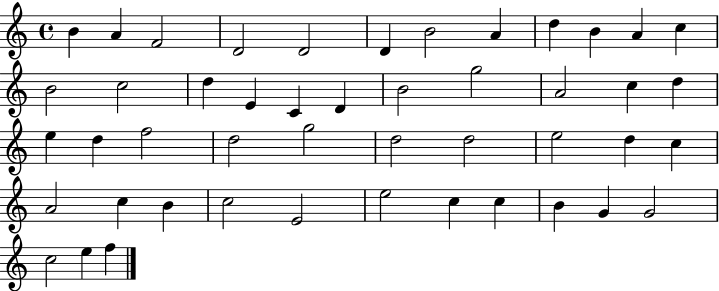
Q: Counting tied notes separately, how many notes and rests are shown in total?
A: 47